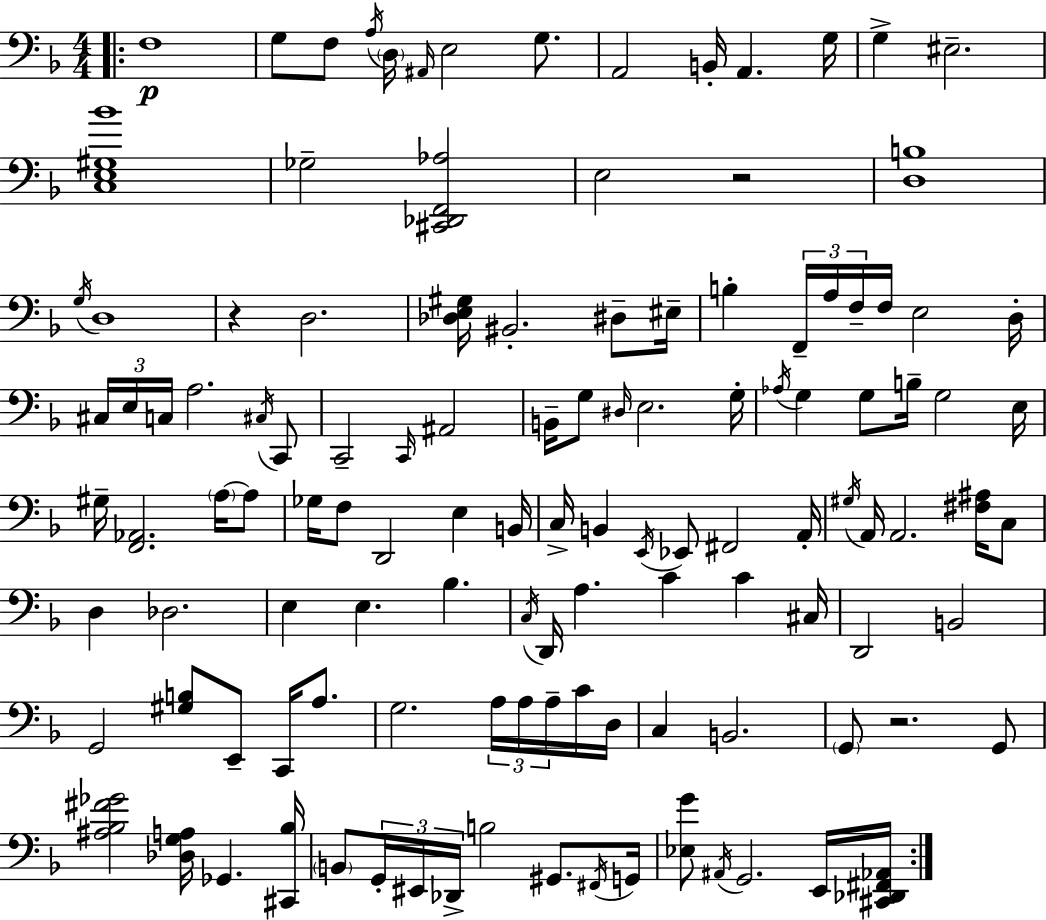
F3/w G3/e F3/e {A3/s} D3/s {A#2/s} E3/h G3/e. A2/h B2/s A2/q. G3/s G3/q E#3/h. [C3,E3,G#3,Bb4]/w Gb3/h [C#2,Db2,F2,Ab3]/h E3/h R/h [D3,B3]/w {G3/s} D3/w R/q D3/h. [Db3,E3,G#3]/s B#2/h. D#3/e E#3/s B3/q 3(F2/s A3/s F3/s) F3/s E3/h D3/s 3(C#3/s E3/s C3/s) A3/h. {C#3/s} C2/e C2/h {C2/s} A#2/h B2/s G3/e {D#3/s} E3/h. G3/s {Ab3/s} G3/q G3/e B3/s G3/h E3/s G#3/s [F2,Ab2]/h. A3/s A3/e Gb3/s F3/e D2/h E3/q B2/s C3/s B2/q {E2/s} Eb2/e F#2/h A2/s {G#3/s} A2/s A2/h. [F#3,A#3]/s C3/e D3/q Db3/h. E3/q E3/q. Bb3/q. {C3/s} D2/s A3/q. C4/q C4/q C#3/s D2/h B2/h G2/h [G#3,B3]/e E2/e C2/s A3/e. G3/h. 3(A3/s A3/s A3/s) C4/s D3/s C3/q B2/h. G2/e R/h. G2/e [A#3,Bb3,F#4,Gb4]/h [Db3,G3,A3]/s Gb2/q. [C#2,Bb3]/s B2/e 3(G2/s E#2/s Db2/s) B3/h G#2/e. {F#2/s} G2/s [Eb3,G4]/e {A#2/s} G2/h. E2/s [C#2,Db2,F#2,Ab2]/s